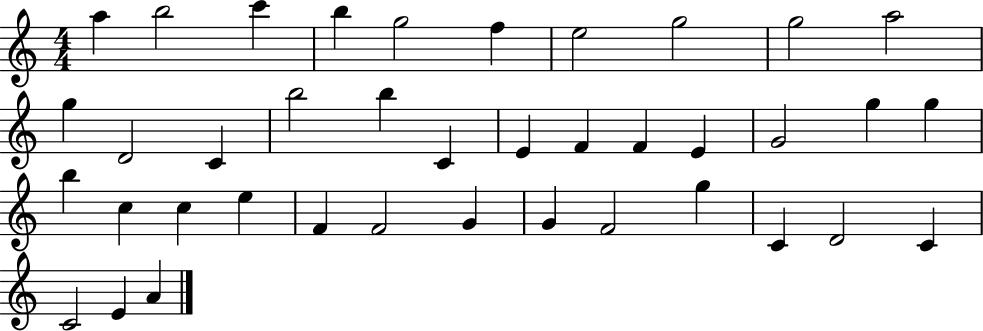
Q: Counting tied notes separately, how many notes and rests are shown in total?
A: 39